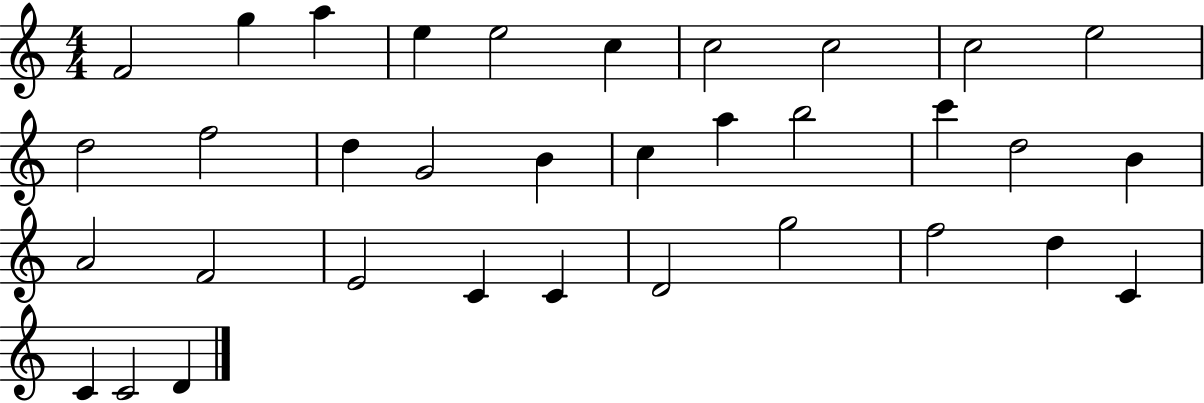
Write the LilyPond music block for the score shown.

{
  \clef treble
  \numericTimeSignature
  \time 4/4
  \key c \major
  f'2 g''4 a''4 | e''4 e''2 c''4 | c''2 c''2 | c''2 e''2 | \break d''2 f''2 | d''4 g'2 b'4 | c''4 a''4 b''2 | c'''4 d''2 b'4 | \break a'2 f'2 | e'2 c'4 c'4 | d'2 g''2 | f''2 d''4 c'4 | \break c'4 c'2 d'4 | \bar "|."
}